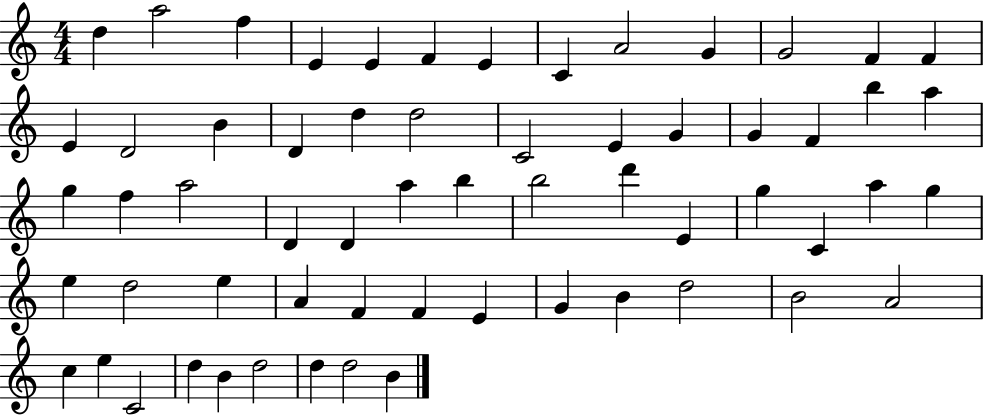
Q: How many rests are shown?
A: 0